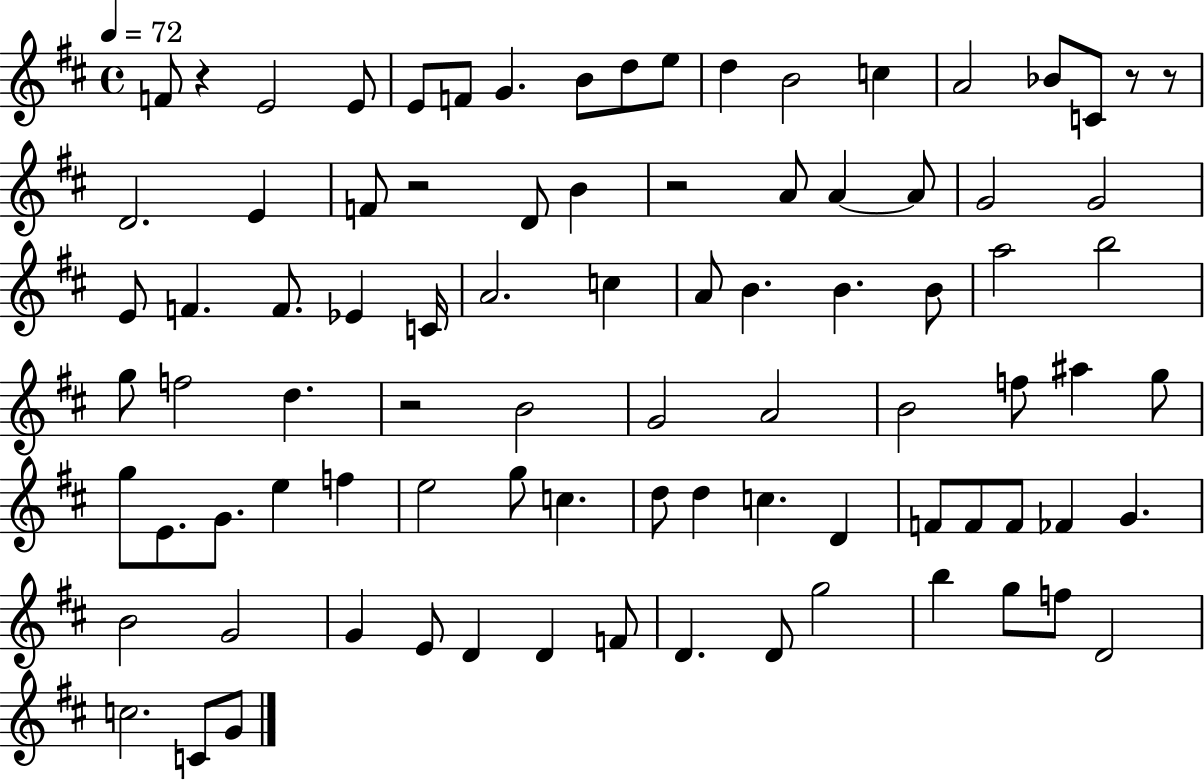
{
  \clef treble
  \time 4/4
  \defaultTimeSignature
  \key d \major
  \tempo 4 = 72
  f'8 r4 e'2 e'8 | e'8 f'8 g'4. b'8 d''8 e''8 | d''4 b'2 c''4 | a'2 bes'8 c'8 r8 r8 | \break d'2. e'4 | f'8 r2 d'8 b'4 | r2 a'8 a'4~ a'8 | g'2 g'2 | \break e'8 f'4. f'8. ees'4 c'16 | a'2. c''4 | a'8 b'4. b'4. b'8 | a''2 b''2 | \break g''8 f''2 d''4. | r2 b'2 | g'2 a'2 | b'2 f''8 ais''4 g''8 | \break g''8 e'8. g'8. e''4 f''4 | e''2 g''8 c''4. | d''8 d''4 c''4. d'4 | f'8 f'8 f'8 fes'4 g'4. | \break b'2 g'2 | g'4 e'8 d'4 d'4 f'8 | d'4. d'8 g''2 | b''4 g''8 f''8 d'2 | \break c''2. c'8 g'8 | \bar "|."
}